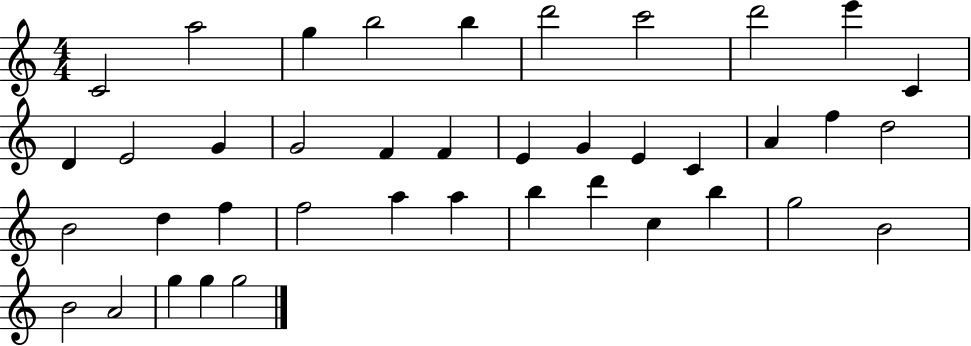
{
  \clef treble
  \numericTimeSignature
  \time 4/4
  \key c \major
  c'2 a''2 | g''4 b''2 b''4 | d'''2 c'''2 | d'''2 e'''4 c'4 | \break d'4 e'2 g'4 | g'2 f'4 f'4 | e'4 g'4 e'4 c'4 | a'4 f''4 d''2 | \break b'2 d''4 f''4 | f''2 a''4 a''4 | b''4 d'''4 c''4 b''4 | g''2 b'2 | \break b'2 a'2 | g''4 g''4 g''2 | \bar "|."
}